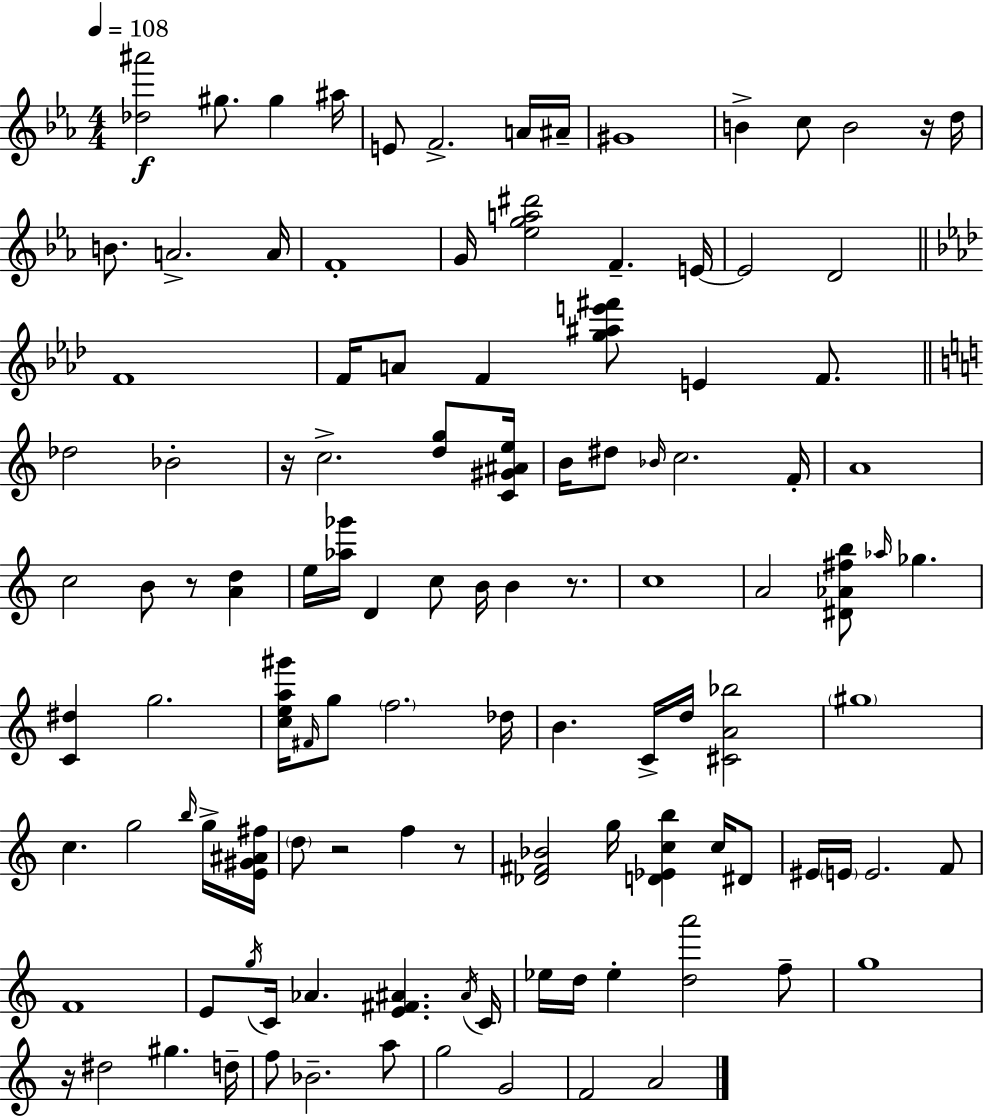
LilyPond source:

{
  \clef treble
  \numericTimeSignature
  \time 4/4
  \key c \minor
  \tempo 4 = 108
  <des'' ais'''>2\f gis''8. gis''4 ais''16 | e'8 f'2.-> a'16 ais'16-- | gis'1 | b'4-> c''8 b'2 r16 d''16 | \break b'8. a'2.-> a'16 | f'1-. | g'16 <ees'' g'' a'' dis'''>2 f'4.-- e'16~ | e'2 d'2 | \break \bar "||" \break \key aes \major f'1 | f'16 a'8 f'4 <g'' ais'' e''' fis'''>8 e'4 f'8. | \bar "||" \break \key c \major des''2 bes'2-. | r16 c''2.-> <d'' g''>8 <c' gis' ais' e''>16 | b'16 dis''8 \grace { bes'16 } c''2. f'16-. | a'1 | \break c''2 b'8 r8 <a' d''>4 | e''16 <aes'' ges'''>16 d'4 c''8 b'16 b'4 r8. | c''1 | a'2 <dis' aes' fis'' b''>8 \grace { aes''16 } ges''4. | \break <c' dis''>4 g''2. | <c'' e'' a'' gis'''>16 \grace { fis'16 } g''8 \parenthesize f''2. des''16 | b'4. c'16-> d''16 <cis' a' bes''>2 | \parenthesize gis''1 | \break c''4. g''2 \grace { b''16 } g''16-> <e' gis' ais' fis''>16 | \parenthesize d''8 r2 f''4 r8 | <des' fis' bes'>2 g''16 <d' ees' c'' b''>4 c''16 dis'8 | eis'16 \parenthesize e'16 e'2. f'8 | \break f'1 | e'8 \acciaccatura { g''16 } c'16 aes'4. <e' fis' ais'>4. \acciaccatura { ais'16 } c'16 | ees''16 d''16 ees''4-. <d'' a'''>2 f''8-- | g''1 | \break r16 dis''2 gis''4. d''16-- | f''8 bes'2.-- a''8 | g''2 g'2 | f'2 a'2 | \break \bar "|."
}